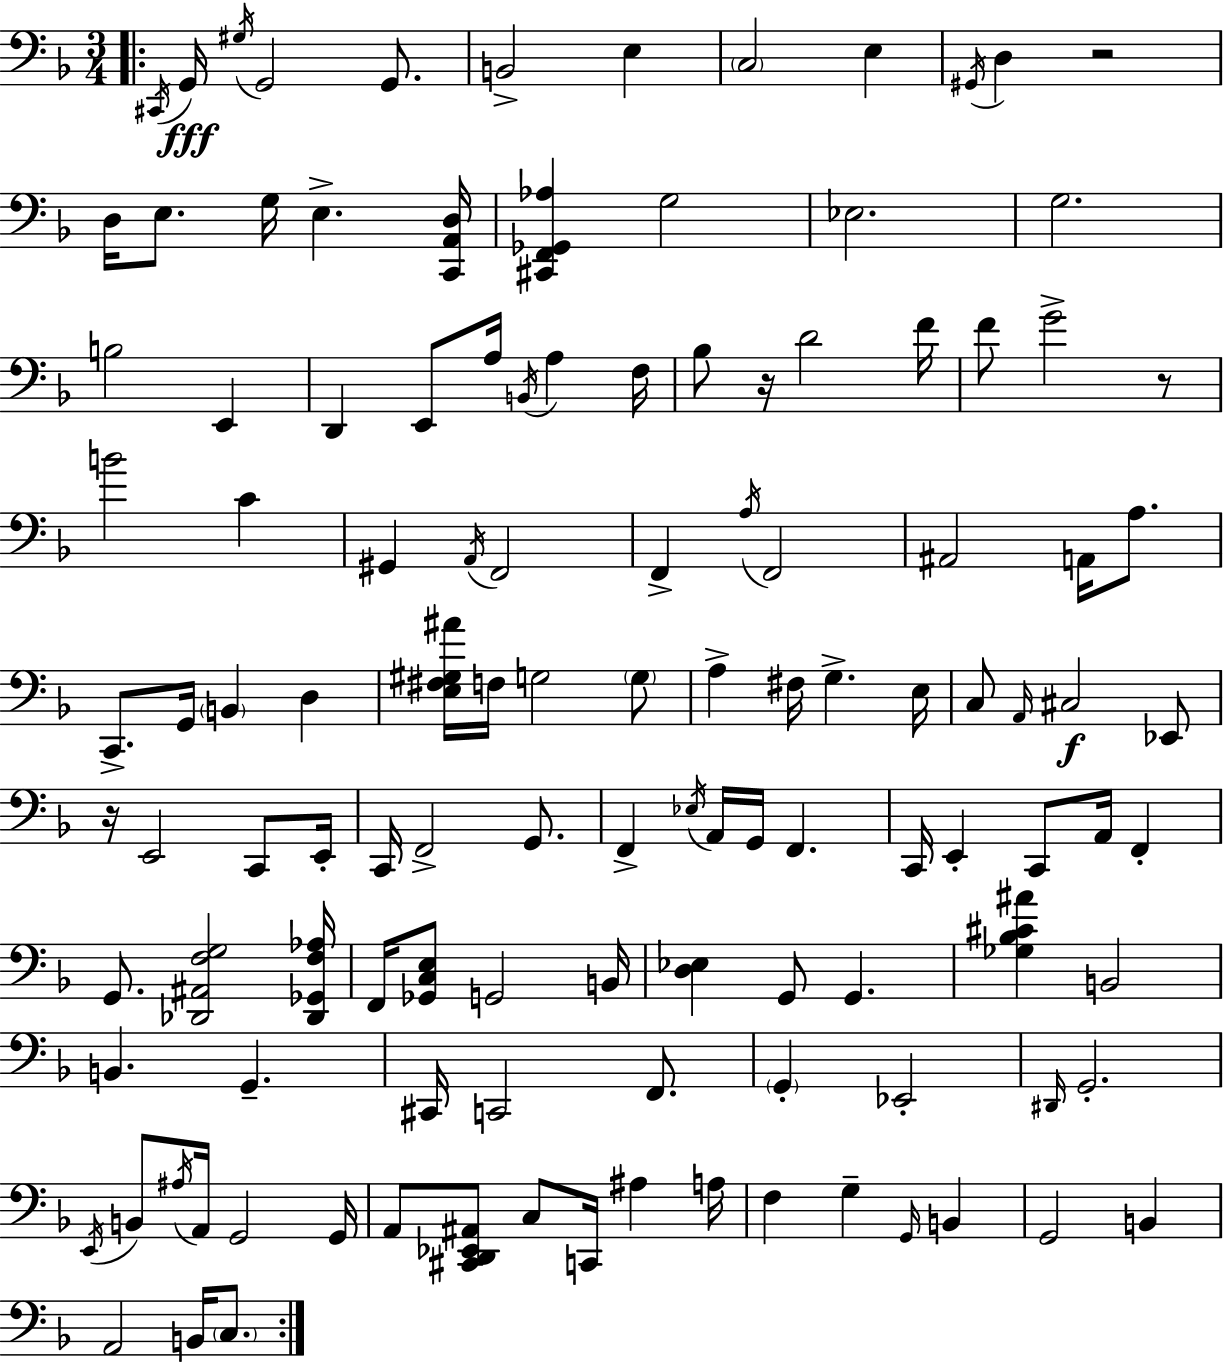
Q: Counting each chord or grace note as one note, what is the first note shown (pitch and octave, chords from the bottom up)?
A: C#2